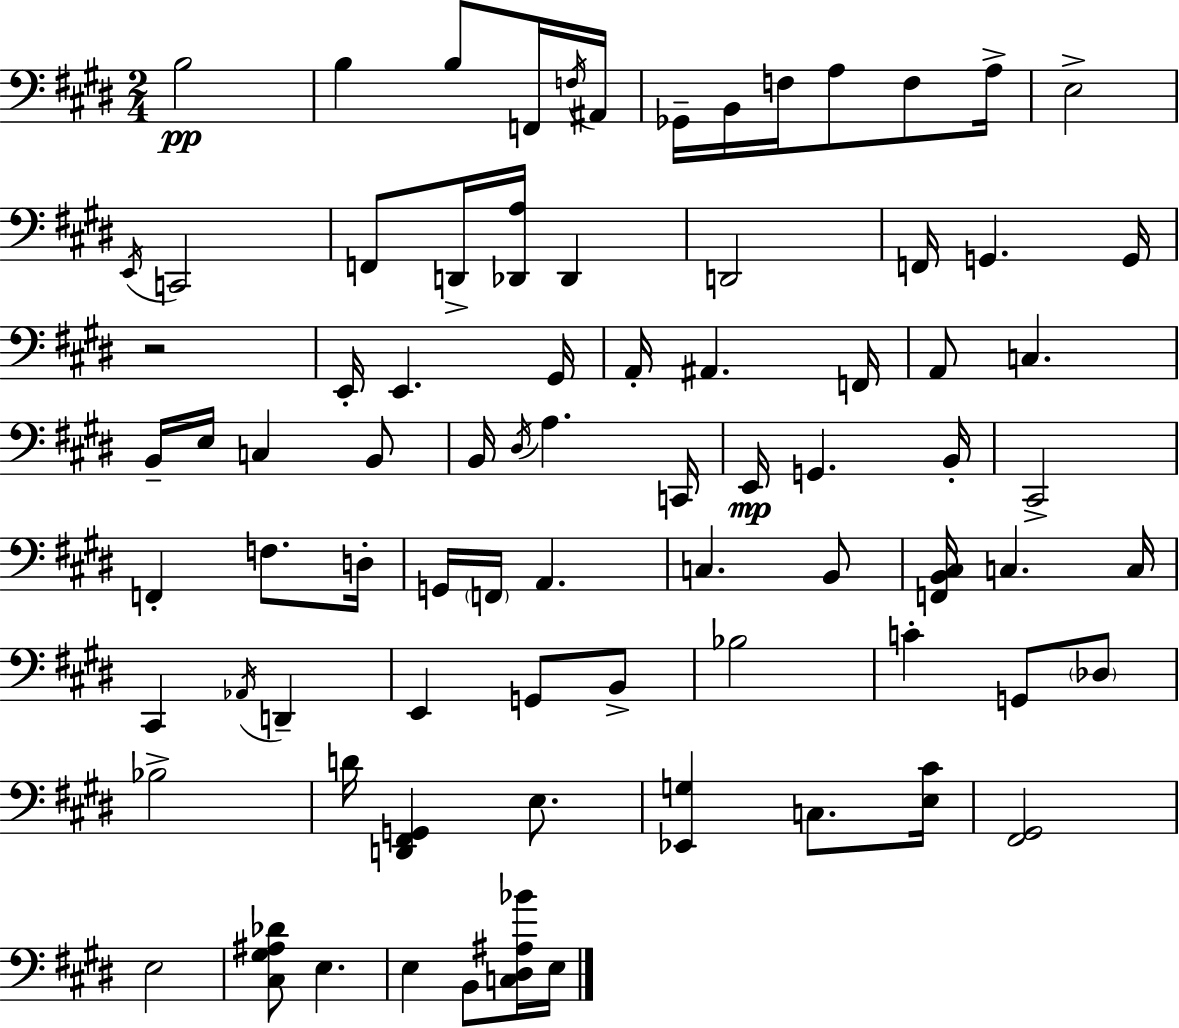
B3/h B3/q B3/e F2/s {F3/s} A#2/s Gb2/s B2/s F3/s A3/e F3/e A3/s E3/h {E2/s} C2/h F2/e D2/s [Db2,A3]/s Db2/q D2/h F2/s G2/q. G2/s R/h E2/s E2/q. G#2/s A2/s A#2/q. F2/s A2/e C3/q. B2/s E3/s C3/q B2/e B2/s {D#3/s} A3/q. C2/s E2/s G2/q. B2/s C#2/h F2/q F3/e. D3/s G2/s F2/s A2/q. C3/q. B2/e [F2,B2,C#3]/s C3/q. C3/s C#2/q {Ab2/s} D2/q E2/q G2/e B2/e Bb3/h C4/q G2/e Db3/e Bb3/h D4/s [D2,F#2,G2]/q E3/e. [Eb2,G3]/q C3/e. [E3,C#4]/s [F#2,G#2]/h E3/h [C#3,G#3,A#3,Db4]/e E3/q. E3/q B2/e [C3,D#3,A#3,Bb4]/s E3/s